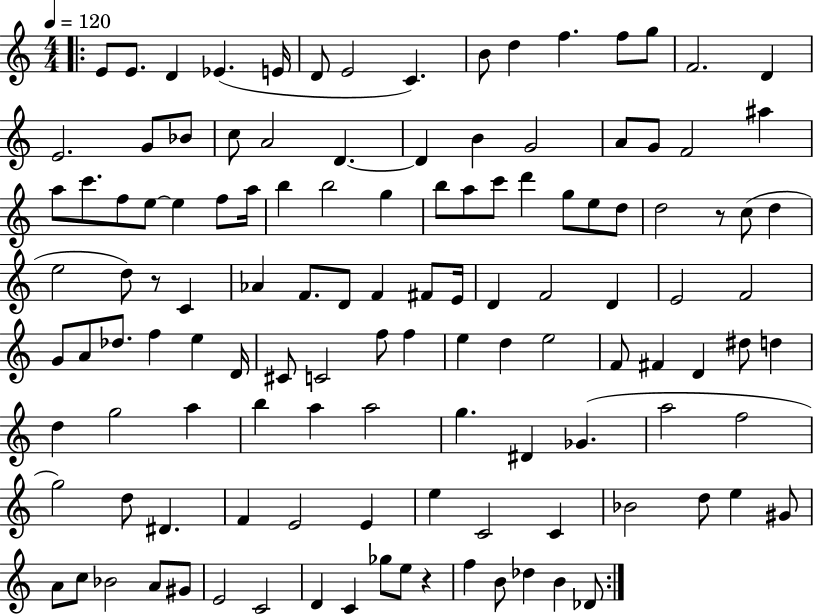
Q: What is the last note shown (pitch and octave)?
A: Db4